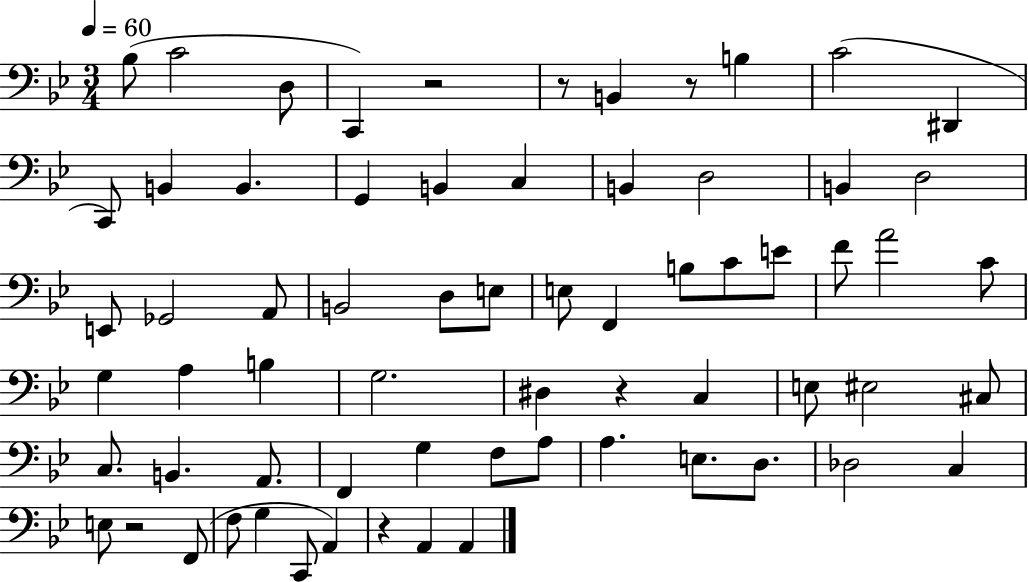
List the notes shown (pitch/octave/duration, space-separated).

Bb3/e C4/h D3/e C2/q R/h R/e B2/q R/e B3/q C4/h D#2/q C2/e B2/q B2/q. G2/q B2/q C3/q B2/q D3/h B2/q D3/h E2/e Gb2/h A2/e B2/h D3/e E3/e E3/e F2/q B3/e C4/e E4/e F4/e A4/h C4/e G3/q A3/q B3/q G3/h. D#3/q R/q C3/q E3/e E#3/h C#3/e C3/e. B2/q. A2/e. F2/q G3/q F3/e A3/e A3/q. E3/e. D3/e. Db3/h C3/q E3/e R/h F2/e F3/e G3/q C2/e A2/q R/q A2/q A2/q